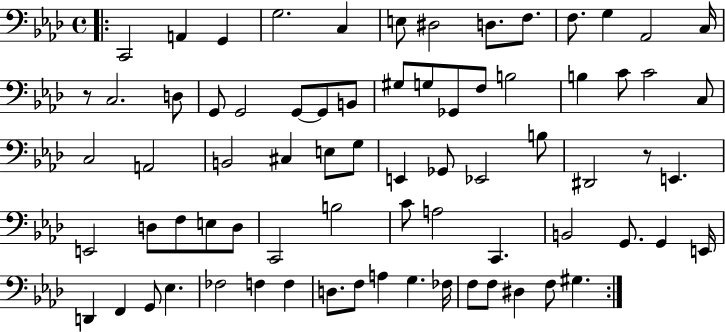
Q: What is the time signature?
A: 4/4